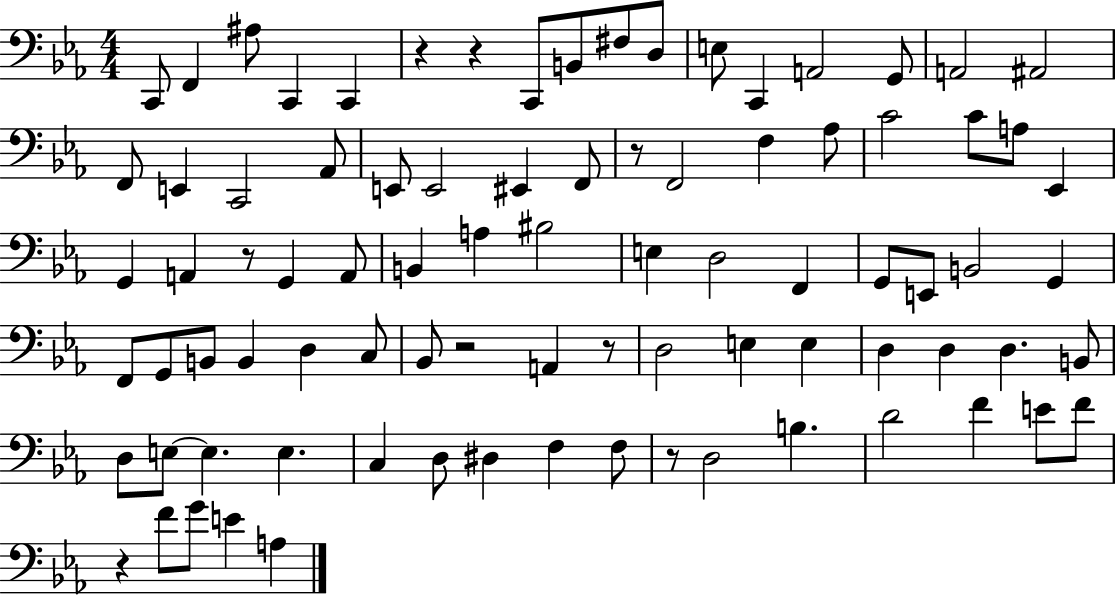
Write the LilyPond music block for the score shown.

{
  \clef bass
  \numericTimeSignature
  \time 4/4
  \key ees \major
  c,8 f,4 ais8 c,4 c,4 | r4 r4 c,8 b,8 fis8 d8 | e8 c,4 a,2 g,8 | a,2 ais,2 | \break f,8 e,4 c,2 aes,8 | e,8 e,2 eis,4 f,8 | r8 f,2 f4 aes8 | c'2 c'8 a8 ees,4 | \break g,4 a,4 r8 g,4 a,8 | b,4 a4 bis2 | e4 d2 f,4 | g,8 e,8 b,2 g,4 | \break f,8 g,8 b,8 b,4 d4 c8 | bes,8 r2 a,4 r8 | d2 e4 e4 | d4 d4 d4. b,8 | \break d8 e8~ e4. e4. | c4 d8 dis4 f4 f8 | r8 d2 b4. | d'2 f'4 e'8 f'8 | \break r4 f'8 g'8 e'4 a4 | \bar "|."
}